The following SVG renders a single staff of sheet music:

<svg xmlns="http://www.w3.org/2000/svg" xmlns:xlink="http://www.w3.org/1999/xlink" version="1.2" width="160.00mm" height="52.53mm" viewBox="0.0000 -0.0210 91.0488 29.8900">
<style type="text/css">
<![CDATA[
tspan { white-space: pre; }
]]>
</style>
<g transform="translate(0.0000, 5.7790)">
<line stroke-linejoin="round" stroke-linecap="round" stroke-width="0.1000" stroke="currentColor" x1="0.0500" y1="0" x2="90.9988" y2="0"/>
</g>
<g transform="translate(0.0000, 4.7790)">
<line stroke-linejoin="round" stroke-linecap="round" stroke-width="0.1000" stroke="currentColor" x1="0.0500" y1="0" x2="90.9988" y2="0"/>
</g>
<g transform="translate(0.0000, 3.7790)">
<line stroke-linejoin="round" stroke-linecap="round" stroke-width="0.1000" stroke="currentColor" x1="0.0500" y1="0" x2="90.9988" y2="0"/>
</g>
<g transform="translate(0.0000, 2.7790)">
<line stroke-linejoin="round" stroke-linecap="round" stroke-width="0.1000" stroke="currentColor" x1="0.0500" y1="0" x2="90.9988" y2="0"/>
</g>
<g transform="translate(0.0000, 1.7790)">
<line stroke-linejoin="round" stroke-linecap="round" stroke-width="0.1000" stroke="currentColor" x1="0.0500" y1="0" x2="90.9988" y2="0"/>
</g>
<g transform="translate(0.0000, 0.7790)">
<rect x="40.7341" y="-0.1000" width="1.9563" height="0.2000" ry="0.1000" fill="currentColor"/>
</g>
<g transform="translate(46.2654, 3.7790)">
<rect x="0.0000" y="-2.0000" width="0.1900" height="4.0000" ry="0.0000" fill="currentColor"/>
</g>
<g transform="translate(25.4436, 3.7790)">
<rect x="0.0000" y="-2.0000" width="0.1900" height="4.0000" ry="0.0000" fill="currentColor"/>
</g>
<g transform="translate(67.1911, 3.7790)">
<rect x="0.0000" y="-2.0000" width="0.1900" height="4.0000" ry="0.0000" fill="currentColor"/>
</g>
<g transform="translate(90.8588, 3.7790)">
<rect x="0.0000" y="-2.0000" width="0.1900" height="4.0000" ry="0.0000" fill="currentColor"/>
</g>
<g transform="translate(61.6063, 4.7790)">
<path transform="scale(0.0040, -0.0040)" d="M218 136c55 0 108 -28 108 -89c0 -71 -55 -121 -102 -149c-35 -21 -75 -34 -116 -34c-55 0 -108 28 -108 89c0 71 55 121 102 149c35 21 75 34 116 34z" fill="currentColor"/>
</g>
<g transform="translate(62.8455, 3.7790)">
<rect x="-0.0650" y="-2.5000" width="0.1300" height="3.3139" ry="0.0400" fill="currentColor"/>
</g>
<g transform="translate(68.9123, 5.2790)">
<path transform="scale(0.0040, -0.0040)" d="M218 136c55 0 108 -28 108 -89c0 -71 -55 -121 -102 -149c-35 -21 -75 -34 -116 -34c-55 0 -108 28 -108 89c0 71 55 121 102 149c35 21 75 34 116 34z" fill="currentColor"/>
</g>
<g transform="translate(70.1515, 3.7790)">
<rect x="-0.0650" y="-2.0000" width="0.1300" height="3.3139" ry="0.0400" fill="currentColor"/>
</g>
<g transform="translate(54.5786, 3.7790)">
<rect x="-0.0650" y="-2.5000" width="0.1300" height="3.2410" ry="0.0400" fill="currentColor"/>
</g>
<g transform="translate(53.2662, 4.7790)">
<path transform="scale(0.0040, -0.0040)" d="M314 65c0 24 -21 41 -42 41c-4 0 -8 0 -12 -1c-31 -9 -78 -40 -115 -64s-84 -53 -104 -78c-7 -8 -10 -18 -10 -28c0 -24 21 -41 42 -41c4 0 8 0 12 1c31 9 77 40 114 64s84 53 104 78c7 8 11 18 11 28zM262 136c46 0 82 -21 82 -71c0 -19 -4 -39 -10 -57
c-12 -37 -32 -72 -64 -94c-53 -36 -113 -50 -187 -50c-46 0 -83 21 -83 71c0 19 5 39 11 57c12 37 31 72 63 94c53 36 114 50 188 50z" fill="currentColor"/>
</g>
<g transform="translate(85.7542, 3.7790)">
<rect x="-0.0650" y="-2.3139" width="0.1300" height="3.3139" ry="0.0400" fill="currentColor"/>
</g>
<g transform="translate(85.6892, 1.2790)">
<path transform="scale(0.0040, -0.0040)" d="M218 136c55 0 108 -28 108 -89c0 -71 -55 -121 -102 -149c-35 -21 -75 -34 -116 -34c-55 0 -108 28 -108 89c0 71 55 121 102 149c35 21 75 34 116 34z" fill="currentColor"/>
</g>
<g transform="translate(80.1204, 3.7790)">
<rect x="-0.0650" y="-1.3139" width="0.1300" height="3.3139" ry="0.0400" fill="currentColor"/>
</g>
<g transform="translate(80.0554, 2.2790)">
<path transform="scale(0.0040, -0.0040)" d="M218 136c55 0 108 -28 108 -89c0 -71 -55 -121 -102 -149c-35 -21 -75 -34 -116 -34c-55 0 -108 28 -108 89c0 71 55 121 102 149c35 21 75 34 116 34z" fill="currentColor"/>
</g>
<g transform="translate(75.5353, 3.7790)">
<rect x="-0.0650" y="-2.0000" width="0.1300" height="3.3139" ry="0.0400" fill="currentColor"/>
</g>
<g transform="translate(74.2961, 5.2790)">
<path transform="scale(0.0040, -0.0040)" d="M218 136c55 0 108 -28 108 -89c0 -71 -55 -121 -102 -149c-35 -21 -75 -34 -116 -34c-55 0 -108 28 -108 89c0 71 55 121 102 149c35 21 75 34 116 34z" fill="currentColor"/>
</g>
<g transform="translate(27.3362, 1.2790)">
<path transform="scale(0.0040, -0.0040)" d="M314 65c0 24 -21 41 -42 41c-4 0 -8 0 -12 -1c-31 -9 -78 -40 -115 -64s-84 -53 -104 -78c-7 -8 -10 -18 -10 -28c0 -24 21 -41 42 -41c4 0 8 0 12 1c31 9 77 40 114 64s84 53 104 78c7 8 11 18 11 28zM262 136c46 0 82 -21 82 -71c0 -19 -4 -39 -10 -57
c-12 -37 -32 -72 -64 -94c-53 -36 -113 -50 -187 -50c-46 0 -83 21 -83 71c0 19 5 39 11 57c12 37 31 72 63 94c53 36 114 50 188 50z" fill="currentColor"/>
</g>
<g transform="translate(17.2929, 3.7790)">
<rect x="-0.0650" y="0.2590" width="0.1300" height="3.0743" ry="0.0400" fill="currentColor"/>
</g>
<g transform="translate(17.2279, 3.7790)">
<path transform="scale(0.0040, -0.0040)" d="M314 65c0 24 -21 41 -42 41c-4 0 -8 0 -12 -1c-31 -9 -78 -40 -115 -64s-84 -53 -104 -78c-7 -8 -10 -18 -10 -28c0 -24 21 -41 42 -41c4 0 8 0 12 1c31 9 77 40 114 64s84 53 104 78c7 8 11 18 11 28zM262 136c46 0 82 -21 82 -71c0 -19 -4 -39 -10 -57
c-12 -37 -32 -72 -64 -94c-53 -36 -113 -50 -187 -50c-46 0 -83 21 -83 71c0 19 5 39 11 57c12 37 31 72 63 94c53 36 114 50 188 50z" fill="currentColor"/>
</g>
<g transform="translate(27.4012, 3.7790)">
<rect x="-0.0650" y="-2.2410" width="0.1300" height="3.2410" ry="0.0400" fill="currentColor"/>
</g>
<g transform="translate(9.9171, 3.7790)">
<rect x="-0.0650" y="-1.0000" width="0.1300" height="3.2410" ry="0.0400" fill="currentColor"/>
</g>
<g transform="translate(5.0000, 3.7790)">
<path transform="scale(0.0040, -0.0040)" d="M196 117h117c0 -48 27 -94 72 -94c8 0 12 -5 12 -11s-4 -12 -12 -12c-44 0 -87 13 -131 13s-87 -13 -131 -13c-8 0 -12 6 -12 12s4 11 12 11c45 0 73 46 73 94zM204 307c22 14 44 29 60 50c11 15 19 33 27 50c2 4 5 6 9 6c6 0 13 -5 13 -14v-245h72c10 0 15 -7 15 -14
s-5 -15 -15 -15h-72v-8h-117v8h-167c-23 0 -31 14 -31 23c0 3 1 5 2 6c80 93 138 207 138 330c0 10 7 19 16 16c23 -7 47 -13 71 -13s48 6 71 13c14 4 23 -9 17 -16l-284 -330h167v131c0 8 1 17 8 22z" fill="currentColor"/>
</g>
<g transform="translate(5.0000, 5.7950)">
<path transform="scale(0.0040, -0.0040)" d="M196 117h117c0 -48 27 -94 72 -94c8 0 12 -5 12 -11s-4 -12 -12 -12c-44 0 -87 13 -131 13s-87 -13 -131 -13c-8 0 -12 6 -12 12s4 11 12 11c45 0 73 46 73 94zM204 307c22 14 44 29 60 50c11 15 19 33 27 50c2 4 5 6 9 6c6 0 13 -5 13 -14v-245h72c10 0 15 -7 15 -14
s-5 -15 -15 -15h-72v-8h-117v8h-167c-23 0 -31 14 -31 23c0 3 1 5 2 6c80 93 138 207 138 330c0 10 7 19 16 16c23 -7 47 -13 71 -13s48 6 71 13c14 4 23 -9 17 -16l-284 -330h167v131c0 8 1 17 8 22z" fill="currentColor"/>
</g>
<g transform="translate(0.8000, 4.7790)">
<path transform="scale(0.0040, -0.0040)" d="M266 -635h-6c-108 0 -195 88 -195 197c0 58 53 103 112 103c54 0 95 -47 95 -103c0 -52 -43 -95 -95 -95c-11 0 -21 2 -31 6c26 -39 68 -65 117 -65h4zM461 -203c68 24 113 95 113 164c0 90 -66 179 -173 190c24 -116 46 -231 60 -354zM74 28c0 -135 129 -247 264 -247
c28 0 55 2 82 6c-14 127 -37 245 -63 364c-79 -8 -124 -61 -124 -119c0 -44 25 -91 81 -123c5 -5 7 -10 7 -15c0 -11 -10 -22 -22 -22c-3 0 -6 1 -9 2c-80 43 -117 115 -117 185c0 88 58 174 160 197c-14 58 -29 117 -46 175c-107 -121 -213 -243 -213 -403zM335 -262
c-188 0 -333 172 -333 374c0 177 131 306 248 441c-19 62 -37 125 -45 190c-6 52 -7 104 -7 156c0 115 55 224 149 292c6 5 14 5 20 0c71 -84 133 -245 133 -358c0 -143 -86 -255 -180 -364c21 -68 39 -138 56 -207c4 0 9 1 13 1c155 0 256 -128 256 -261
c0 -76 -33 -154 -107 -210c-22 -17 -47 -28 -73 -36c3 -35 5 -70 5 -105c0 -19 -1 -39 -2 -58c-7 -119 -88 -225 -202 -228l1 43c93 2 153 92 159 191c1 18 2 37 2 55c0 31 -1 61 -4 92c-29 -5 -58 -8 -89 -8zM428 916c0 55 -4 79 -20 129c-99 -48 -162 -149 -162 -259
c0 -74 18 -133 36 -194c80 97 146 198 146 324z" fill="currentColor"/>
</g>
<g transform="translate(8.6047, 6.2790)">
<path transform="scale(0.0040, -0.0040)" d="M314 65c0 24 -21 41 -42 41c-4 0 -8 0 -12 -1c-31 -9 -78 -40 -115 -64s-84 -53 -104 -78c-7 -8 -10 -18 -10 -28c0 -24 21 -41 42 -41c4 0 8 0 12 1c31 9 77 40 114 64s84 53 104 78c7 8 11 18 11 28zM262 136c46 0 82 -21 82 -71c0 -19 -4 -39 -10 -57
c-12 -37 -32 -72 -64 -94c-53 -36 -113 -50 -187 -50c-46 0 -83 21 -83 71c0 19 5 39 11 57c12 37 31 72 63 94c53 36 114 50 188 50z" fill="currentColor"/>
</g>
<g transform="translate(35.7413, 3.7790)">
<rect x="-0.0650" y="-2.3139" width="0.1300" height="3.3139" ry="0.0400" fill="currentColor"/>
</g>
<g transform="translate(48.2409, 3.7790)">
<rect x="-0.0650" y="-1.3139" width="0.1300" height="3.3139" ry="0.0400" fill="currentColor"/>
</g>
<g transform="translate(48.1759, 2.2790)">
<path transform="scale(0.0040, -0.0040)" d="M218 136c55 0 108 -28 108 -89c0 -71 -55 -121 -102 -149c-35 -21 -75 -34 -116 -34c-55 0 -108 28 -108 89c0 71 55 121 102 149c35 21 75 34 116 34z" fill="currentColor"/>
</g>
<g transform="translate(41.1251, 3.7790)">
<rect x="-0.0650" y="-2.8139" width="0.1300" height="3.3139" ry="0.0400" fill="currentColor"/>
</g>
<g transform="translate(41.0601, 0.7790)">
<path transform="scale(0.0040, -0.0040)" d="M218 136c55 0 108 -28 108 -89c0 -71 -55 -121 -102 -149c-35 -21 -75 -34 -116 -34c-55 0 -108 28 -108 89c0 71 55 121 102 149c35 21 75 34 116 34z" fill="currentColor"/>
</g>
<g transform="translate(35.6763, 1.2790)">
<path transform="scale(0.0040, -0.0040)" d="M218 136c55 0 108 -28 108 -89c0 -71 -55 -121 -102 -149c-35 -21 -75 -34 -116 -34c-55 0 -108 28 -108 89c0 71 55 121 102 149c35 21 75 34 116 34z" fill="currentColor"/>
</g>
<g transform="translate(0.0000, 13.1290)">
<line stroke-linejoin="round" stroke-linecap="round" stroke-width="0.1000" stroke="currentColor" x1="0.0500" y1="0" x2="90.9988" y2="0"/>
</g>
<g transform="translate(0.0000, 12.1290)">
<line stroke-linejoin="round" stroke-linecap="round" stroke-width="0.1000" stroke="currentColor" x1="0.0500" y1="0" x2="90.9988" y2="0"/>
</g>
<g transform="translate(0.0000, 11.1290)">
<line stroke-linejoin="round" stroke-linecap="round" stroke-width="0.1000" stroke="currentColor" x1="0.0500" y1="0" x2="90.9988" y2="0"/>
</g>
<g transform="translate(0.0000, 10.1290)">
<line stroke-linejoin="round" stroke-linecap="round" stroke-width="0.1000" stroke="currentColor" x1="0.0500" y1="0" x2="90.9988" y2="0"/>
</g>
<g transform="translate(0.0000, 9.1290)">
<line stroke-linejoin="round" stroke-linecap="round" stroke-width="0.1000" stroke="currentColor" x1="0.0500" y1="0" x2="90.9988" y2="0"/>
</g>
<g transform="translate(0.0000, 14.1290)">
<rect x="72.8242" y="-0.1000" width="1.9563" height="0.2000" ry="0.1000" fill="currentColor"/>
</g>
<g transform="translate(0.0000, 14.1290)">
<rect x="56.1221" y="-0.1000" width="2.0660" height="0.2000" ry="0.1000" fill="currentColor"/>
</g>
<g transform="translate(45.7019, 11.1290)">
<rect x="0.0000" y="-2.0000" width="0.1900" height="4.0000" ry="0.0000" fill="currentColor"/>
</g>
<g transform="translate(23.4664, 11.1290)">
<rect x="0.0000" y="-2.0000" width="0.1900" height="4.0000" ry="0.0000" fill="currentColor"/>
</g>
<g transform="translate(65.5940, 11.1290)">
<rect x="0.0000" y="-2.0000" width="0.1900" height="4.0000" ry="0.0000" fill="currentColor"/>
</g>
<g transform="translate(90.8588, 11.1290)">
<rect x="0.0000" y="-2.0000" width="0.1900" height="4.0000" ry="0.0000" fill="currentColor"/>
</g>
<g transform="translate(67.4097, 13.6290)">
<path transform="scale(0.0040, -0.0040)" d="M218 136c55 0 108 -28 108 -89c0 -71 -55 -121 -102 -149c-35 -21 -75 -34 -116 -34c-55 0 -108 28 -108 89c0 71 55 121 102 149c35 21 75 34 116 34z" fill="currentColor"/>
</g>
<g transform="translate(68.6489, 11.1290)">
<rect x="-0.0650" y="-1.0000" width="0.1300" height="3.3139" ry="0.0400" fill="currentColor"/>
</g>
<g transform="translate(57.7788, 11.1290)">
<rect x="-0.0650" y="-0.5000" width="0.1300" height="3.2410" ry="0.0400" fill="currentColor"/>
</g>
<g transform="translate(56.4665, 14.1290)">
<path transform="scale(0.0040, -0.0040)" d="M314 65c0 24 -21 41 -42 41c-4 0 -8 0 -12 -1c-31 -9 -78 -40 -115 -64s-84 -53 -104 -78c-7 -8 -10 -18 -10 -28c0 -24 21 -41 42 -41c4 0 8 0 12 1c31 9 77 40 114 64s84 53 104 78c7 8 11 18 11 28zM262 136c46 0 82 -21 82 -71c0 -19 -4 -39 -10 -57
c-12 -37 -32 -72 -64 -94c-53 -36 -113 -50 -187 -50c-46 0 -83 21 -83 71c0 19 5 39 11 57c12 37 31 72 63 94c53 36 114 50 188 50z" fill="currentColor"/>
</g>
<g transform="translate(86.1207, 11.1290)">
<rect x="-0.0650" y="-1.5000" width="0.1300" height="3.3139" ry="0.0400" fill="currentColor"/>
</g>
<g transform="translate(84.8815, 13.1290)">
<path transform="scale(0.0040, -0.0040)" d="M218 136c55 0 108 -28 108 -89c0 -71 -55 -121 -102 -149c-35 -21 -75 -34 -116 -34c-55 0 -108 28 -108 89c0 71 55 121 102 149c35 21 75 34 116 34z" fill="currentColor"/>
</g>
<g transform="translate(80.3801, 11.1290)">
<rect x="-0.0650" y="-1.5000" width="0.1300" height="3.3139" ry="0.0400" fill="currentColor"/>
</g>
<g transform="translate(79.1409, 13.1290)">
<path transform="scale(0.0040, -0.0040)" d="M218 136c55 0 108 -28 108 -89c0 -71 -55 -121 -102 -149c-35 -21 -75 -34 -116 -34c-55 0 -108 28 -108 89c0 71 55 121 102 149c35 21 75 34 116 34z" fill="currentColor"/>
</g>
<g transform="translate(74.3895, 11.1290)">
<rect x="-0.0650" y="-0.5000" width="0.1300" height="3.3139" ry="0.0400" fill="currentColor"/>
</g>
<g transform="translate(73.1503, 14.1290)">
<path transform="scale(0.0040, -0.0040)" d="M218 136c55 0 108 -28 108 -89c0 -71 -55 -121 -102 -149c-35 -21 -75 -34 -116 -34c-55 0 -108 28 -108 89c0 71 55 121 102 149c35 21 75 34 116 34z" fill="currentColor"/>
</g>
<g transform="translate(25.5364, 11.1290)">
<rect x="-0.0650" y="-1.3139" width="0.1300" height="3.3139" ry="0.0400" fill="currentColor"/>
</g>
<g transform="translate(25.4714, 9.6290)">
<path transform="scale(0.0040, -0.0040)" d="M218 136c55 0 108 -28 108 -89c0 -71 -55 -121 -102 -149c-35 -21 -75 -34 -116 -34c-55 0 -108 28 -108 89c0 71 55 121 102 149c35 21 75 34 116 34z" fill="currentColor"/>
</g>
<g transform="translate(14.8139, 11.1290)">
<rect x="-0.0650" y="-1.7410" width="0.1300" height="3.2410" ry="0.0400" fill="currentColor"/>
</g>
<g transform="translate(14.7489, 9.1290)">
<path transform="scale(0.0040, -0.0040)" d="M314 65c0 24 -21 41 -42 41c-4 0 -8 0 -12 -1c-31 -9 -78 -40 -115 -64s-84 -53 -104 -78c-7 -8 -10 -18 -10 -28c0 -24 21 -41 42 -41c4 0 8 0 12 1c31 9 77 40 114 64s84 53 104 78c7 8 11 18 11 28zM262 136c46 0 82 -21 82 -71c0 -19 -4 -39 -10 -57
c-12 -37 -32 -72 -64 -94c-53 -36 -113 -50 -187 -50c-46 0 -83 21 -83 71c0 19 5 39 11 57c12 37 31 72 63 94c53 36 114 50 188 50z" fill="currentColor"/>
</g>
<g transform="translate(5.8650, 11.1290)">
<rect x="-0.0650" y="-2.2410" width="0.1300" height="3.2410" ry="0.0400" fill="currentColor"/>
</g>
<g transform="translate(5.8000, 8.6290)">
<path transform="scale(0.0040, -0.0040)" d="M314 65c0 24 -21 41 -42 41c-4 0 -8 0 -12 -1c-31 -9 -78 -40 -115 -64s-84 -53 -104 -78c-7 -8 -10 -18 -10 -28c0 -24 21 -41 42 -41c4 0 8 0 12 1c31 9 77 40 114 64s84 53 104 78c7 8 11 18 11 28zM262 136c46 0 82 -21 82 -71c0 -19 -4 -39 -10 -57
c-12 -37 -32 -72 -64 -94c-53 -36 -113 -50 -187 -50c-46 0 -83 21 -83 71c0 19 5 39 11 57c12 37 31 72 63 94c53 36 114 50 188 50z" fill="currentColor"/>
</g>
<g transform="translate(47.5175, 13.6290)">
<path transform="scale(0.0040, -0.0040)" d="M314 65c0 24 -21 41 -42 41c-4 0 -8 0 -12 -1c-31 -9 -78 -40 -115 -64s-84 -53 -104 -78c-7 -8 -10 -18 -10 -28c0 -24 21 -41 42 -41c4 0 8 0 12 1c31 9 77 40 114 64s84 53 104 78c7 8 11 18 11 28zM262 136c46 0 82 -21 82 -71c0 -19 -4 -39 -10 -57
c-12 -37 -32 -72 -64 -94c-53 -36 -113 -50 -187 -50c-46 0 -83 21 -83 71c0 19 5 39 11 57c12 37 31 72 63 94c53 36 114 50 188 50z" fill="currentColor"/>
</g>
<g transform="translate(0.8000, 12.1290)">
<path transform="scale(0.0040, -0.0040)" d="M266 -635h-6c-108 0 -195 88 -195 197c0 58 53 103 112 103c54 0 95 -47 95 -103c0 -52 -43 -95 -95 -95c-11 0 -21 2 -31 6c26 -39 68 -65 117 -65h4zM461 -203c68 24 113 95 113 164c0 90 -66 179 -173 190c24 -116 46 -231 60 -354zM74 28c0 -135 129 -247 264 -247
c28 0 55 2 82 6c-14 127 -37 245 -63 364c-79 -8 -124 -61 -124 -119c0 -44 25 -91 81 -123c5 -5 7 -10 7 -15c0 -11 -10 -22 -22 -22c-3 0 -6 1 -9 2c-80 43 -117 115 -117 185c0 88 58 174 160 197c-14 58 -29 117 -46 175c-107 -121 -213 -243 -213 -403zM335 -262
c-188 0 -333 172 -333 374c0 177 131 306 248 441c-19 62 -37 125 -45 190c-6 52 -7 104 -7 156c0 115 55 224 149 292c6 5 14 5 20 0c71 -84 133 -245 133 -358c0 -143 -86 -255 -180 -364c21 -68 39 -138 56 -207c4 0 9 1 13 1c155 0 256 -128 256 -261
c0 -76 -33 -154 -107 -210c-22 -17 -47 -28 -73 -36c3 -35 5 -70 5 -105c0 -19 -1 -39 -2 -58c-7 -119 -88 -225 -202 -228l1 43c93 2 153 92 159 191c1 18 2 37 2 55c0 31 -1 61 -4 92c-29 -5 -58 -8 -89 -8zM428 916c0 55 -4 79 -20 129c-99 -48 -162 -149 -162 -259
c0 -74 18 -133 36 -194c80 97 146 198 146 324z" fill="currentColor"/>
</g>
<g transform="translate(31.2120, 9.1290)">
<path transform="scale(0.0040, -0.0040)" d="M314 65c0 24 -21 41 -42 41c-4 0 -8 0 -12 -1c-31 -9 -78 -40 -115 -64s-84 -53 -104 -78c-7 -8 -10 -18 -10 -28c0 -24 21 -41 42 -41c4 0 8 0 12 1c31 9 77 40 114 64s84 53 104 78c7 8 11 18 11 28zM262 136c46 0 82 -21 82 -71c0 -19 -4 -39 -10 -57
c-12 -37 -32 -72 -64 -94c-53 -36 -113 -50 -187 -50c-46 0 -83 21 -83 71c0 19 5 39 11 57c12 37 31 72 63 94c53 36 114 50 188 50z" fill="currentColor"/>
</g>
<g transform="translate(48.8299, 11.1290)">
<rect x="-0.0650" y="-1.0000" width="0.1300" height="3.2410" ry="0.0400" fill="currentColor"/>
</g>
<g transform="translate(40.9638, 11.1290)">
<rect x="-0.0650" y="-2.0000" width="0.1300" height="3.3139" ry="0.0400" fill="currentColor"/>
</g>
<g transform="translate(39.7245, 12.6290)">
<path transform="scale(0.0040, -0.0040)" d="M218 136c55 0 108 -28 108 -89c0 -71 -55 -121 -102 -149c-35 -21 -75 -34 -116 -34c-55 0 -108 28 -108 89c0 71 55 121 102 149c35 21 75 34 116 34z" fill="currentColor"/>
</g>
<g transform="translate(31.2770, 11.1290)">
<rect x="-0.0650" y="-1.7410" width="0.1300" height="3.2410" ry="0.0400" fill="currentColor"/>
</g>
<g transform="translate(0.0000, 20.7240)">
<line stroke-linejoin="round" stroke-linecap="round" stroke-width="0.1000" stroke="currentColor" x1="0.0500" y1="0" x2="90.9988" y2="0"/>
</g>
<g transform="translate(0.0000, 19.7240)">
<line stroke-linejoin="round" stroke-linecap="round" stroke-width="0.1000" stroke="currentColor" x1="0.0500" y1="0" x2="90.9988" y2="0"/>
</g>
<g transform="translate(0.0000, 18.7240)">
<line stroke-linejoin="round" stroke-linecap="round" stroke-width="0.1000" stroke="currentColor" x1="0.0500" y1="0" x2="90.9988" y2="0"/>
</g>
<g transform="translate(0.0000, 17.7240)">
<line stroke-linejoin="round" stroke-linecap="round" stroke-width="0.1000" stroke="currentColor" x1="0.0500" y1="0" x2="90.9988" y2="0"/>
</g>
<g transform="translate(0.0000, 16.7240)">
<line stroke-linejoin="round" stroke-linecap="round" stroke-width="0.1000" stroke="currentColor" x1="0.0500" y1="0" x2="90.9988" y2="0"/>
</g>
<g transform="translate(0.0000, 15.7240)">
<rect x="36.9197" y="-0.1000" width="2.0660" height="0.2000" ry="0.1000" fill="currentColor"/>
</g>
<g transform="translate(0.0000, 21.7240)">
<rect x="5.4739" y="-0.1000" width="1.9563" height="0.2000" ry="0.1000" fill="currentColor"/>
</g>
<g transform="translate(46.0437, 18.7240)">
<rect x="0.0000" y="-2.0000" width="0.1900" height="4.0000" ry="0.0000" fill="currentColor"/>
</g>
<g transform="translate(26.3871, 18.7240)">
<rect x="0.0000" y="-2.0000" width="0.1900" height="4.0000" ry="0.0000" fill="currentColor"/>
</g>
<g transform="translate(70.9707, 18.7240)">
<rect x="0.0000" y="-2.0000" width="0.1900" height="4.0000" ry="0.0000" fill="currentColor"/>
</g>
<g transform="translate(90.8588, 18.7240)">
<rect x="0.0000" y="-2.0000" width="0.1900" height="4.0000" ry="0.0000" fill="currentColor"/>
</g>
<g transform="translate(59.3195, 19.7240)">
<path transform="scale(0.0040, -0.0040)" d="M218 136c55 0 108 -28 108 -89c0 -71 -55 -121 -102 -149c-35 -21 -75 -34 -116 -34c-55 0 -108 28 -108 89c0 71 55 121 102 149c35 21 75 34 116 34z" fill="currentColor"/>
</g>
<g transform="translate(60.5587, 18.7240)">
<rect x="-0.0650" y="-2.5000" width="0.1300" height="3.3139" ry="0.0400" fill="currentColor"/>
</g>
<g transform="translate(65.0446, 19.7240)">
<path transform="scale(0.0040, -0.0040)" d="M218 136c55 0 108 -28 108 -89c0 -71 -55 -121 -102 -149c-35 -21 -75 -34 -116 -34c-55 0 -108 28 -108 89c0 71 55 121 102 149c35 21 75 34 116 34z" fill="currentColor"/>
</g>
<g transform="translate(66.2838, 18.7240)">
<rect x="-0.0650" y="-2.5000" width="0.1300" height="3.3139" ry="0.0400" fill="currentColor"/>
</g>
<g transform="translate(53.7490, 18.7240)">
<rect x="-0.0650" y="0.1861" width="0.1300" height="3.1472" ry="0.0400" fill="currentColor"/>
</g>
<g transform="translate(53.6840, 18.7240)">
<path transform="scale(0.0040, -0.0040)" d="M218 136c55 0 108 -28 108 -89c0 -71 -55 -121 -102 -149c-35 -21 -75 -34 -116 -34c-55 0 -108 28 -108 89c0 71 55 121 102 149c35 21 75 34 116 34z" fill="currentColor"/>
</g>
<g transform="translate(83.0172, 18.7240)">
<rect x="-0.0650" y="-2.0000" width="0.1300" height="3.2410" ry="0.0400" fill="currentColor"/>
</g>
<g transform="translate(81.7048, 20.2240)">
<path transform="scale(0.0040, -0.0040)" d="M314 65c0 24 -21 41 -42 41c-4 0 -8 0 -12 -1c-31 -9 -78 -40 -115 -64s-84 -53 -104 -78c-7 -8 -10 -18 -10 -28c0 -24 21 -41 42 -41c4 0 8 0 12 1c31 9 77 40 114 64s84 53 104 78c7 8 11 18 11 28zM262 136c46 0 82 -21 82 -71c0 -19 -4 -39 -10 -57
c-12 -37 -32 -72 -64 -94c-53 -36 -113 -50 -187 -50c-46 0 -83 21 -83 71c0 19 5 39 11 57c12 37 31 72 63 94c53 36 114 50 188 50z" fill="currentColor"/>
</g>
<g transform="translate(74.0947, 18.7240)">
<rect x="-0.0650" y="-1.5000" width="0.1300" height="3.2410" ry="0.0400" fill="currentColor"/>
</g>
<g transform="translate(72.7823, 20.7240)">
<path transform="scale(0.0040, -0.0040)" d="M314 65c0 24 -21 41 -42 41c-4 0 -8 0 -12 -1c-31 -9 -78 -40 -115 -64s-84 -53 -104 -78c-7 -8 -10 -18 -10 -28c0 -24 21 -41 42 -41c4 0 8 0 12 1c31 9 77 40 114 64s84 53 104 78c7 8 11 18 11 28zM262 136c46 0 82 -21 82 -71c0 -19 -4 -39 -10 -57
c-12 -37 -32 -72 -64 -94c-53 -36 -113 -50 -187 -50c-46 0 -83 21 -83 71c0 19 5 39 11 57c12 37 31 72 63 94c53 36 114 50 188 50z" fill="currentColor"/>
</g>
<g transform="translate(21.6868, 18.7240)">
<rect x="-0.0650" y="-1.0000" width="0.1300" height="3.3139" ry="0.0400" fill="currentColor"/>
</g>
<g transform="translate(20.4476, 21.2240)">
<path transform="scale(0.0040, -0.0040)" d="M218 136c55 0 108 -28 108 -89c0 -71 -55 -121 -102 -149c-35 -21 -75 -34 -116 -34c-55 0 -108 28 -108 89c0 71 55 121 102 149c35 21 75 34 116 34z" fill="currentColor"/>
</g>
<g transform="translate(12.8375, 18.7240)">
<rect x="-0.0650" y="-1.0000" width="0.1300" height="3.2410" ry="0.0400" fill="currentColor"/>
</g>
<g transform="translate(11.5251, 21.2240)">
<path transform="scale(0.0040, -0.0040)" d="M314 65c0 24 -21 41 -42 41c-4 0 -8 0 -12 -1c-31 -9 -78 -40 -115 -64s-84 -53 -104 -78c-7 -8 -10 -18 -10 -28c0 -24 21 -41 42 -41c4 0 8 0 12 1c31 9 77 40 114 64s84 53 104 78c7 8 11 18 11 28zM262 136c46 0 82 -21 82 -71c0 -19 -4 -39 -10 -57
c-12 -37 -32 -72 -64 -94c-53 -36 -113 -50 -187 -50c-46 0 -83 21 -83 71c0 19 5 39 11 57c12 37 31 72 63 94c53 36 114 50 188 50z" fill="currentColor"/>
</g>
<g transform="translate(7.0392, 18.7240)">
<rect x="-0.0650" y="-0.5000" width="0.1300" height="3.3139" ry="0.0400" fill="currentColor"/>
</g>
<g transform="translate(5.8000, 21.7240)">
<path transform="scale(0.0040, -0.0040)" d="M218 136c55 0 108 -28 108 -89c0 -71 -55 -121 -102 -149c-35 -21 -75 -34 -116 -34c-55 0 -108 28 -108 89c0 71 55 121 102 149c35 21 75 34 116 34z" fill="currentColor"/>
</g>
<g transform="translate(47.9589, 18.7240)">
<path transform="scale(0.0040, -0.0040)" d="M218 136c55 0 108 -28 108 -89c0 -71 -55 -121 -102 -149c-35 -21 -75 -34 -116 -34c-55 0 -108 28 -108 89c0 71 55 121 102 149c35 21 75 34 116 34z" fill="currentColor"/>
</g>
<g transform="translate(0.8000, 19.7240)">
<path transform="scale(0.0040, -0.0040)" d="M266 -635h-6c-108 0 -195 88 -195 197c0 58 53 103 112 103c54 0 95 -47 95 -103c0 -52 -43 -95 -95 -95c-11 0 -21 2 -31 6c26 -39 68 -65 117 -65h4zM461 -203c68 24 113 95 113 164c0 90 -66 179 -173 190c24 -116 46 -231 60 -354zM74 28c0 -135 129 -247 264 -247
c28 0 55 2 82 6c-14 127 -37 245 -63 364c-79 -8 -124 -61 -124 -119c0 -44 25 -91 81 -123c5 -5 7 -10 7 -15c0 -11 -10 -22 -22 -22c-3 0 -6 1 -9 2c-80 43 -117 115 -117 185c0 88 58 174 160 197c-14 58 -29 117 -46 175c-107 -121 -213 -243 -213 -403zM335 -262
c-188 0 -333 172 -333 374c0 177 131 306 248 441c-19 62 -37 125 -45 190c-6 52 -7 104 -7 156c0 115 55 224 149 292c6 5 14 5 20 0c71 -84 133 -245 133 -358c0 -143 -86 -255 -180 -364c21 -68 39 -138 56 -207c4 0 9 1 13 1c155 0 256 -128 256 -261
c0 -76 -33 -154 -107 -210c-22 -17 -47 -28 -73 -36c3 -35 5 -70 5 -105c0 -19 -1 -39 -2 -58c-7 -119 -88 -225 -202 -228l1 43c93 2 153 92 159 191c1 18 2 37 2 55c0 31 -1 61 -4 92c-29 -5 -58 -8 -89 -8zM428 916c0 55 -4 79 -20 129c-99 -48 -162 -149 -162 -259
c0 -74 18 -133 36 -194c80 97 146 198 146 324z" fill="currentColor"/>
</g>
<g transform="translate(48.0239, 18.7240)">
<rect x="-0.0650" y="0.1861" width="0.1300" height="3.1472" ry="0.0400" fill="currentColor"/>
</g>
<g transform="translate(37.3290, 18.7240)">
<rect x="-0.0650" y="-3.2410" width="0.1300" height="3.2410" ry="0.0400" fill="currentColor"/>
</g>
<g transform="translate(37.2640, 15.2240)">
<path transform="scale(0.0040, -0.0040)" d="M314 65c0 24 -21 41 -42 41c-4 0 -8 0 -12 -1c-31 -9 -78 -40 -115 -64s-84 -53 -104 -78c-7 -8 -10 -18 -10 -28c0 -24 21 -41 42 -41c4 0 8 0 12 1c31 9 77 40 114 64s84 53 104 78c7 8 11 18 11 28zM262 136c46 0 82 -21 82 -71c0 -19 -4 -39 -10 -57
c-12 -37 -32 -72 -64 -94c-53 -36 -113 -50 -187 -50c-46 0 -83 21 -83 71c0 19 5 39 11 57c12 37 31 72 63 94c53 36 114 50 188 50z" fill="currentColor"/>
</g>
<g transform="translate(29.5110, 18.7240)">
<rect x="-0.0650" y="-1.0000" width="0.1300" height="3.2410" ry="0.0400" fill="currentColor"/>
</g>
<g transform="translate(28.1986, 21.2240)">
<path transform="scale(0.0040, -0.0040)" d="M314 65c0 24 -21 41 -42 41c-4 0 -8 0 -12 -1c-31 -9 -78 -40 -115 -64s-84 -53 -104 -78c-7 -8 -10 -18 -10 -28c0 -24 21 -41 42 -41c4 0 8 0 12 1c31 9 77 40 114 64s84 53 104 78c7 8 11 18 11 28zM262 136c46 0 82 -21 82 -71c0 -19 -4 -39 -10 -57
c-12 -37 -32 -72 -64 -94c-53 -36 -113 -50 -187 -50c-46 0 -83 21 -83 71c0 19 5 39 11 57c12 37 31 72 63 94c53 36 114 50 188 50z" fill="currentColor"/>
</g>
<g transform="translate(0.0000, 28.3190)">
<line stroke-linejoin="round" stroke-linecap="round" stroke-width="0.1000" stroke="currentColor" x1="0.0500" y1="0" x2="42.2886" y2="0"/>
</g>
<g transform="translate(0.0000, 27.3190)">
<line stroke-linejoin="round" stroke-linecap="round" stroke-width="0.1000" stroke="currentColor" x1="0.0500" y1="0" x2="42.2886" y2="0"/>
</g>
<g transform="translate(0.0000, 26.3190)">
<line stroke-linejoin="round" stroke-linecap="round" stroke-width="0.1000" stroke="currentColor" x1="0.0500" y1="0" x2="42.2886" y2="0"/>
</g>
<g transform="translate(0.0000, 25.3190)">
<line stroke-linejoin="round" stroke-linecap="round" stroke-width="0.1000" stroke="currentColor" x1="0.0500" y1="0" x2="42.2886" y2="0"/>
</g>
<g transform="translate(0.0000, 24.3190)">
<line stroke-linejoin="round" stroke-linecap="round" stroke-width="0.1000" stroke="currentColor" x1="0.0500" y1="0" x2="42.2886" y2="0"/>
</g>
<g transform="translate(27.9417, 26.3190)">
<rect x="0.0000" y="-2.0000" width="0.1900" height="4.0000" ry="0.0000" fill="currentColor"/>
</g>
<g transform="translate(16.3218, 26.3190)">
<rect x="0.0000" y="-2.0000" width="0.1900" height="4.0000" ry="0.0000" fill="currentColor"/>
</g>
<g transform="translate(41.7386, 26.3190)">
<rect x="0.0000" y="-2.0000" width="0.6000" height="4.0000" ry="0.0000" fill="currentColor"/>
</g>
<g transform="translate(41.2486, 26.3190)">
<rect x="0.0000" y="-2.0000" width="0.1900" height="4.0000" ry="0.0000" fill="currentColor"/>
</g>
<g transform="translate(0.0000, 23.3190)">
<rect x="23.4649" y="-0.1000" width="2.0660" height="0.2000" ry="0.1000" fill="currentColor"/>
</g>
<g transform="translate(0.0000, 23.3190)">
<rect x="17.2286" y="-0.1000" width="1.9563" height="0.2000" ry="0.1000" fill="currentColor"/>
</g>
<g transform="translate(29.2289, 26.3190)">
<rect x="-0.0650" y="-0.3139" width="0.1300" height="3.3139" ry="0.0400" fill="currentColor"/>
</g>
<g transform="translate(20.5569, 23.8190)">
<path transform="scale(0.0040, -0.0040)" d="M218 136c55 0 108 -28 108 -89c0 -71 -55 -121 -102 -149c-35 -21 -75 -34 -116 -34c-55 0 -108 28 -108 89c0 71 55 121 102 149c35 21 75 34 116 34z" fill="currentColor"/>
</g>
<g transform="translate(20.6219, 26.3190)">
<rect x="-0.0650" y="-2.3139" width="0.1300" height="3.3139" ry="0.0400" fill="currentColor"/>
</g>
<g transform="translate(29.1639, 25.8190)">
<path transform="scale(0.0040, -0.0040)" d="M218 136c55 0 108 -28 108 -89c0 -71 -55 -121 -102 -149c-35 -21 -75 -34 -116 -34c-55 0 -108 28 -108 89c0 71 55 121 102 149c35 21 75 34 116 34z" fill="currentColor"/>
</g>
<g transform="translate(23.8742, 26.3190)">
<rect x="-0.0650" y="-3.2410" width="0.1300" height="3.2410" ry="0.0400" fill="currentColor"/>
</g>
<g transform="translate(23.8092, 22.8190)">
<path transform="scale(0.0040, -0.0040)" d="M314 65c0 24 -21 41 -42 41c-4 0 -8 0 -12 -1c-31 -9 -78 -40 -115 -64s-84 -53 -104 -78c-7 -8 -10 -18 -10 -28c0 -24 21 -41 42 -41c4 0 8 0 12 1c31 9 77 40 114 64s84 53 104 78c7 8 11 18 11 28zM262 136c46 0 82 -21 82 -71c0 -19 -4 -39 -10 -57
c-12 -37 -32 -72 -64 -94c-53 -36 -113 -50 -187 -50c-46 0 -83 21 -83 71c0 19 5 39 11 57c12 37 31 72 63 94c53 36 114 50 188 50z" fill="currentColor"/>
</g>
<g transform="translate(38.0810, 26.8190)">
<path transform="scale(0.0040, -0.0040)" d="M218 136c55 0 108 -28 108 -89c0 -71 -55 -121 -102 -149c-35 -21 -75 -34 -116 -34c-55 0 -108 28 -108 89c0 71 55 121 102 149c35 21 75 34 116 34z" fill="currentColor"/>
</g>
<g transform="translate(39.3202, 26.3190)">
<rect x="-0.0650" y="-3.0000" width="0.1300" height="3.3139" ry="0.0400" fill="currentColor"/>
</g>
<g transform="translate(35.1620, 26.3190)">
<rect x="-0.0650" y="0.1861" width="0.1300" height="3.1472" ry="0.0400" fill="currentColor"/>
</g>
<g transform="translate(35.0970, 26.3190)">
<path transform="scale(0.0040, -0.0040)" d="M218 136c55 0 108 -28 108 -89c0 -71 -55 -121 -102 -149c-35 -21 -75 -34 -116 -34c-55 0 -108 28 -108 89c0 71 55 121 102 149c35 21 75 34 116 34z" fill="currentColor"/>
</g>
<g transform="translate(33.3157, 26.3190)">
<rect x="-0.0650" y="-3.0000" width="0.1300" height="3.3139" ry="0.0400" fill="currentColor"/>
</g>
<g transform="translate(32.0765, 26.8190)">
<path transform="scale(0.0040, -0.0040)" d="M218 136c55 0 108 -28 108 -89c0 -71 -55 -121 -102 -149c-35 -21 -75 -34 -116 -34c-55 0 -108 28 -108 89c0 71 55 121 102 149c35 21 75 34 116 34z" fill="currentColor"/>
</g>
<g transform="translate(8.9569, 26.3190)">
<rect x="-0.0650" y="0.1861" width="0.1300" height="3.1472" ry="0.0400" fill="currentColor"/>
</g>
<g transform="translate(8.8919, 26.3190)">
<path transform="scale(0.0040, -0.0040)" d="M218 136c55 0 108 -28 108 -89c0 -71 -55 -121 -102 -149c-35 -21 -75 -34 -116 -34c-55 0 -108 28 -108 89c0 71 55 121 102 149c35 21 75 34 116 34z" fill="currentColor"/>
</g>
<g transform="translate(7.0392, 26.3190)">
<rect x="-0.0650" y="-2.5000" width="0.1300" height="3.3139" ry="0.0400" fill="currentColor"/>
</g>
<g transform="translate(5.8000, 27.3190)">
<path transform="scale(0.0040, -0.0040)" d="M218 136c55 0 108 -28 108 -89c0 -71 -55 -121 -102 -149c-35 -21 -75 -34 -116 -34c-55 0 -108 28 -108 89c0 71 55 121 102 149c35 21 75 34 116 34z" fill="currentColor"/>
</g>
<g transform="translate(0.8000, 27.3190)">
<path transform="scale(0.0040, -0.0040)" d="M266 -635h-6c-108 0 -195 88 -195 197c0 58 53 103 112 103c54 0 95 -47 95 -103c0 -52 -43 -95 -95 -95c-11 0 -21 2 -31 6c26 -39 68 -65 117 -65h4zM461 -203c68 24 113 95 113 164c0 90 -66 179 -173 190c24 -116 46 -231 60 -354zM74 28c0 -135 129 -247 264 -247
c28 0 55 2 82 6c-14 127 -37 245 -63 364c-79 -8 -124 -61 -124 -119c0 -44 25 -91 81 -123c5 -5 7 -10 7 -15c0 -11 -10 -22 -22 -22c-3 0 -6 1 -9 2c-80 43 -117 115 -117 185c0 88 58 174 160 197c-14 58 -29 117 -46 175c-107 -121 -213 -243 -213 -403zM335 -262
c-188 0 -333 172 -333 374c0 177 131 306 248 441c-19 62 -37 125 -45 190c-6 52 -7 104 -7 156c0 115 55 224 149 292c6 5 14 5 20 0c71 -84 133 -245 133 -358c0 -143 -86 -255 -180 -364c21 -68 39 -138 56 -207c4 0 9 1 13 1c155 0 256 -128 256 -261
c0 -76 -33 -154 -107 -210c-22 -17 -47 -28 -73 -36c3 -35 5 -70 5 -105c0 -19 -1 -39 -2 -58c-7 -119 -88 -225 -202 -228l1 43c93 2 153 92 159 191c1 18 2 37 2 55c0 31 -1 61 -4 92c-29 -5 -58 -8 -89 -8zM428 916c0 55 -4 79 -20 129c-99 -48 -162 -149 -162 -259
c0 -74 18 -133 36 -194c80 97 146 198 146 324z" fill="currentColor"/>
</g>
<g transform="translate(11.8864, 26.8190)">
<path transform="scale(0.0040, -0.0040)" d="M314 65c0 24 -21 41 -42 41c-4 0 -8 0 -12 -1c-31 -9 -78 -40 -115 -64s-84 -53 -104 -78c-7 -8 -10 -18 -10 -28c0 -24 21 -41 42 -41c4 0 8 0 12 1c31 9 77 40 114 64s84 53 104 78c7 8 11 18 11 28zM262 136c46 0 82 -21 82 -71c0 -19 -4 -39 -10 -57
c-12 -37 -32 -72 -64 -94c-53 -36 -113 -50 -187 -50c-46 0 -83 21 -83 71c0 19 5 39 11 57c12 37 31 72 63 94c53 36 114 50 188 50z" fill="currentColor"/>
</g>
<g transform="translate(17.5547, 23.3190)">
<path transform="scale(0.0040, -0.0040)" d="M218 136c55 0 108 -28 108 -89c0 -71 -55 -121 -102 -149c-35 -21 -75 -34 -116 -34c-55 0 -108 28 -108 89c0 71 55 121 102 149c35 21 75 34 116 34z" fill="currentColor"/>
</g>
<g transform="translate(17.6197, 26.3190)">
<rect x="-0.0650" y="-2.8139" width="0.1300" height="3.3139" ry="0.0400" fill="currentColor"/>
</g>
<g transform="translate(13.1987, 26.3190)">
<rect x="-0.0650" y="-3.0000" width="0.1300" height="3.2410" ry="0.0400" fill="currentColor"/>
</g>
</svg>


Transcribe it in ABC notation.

X:1
T:
M:4/4
L:1/8
K:C
D4 B4 | g4 g2 a2 | e2 G4 G2 | F2 F2 e2 g2 |
g4 f4 | e2 f4 F2 | D4 C4 | D2 C2 E2 E2 |
C2 D4 D2 | D4 b4 | B2 B2 G2 G2 | E4 F4 |
G2 B2 A4 | a2 g2 b4 | c2 A2 B2 A2 |]